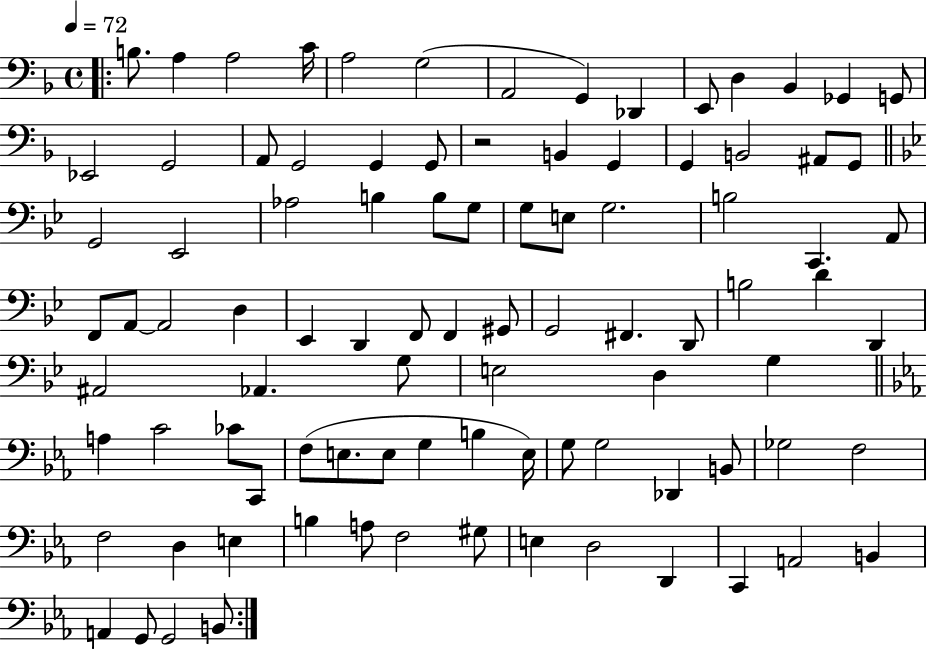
X:1
T:
M:C
L:1/8
Q:1/4=72
K:F clef=bass
|: =B,3/2 A,2 A,4 C/2 | A,4 (G,4 | A,,4 G,,2) _D,,2 | E,, D,2 B,,2 _G,,2 =G,, |
_E,,4 G,,4 | A,, G,,4 G,,2 G,, | z4 =B,,2 G,,2 | G,,2 =B,,4 ^A,, G,, ||
K:Bb clef=bass
G,,4 E,,4 | _A,4 =B,2 =B, G, | G, =E, G,6 | =B,4 C,,3 A,, |
F,, A,,- A,,4 D,2 | E,,2 D,,2 F,, F,,2 ^G,, | G,,4 ^F,,3 D,, | =B,4 D2 D,,2 |
^A,,4 _A,,3 G, | =E,4 D,2 G,2 ||
K:Eb clef=bass
=A,2 C4 _C =C,, | (F, =E,3/2 =E, G,2 =B,2 =E,/2) | G, G,4 _D,,2 =B,, | _G,4 F,4 |
F,4 D,2 =E,2 | =B,2 =A, F,4 ^G, | =E,2 D,4 D,,2 | C,,2 =A,,4 =B,,2 |
=A,,2 G,, G,,4 =B,, :|